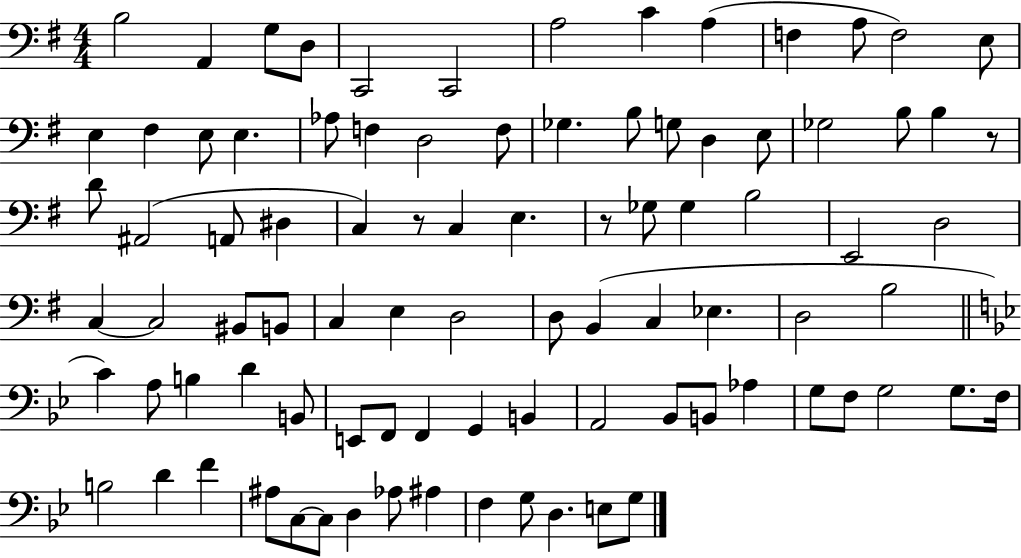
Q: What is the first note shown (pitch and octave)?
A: B3